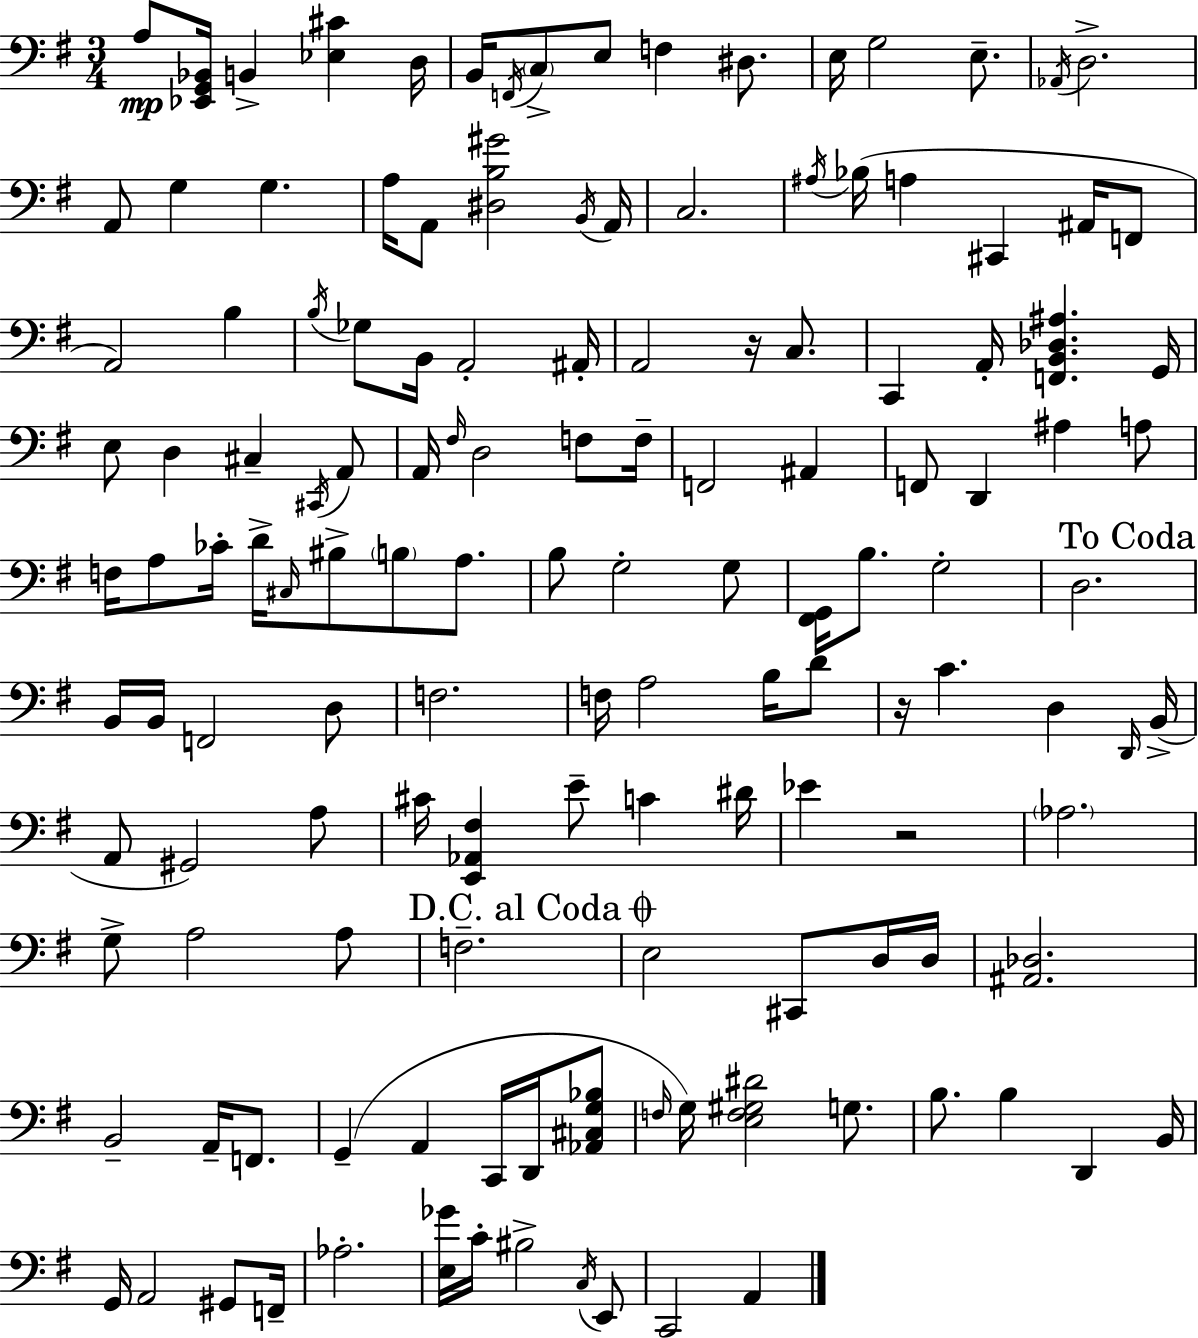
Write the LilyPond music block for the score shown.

{
  \clef bass
  \numericTimeSignature
  \time 3/4
  \key e \minor
  a8\mp <ees, g, bes,>16 b,4-> <ees cis'>4 d16 | b,16 \acciaccatura { f,16 } \parenthesize c8-> e8 f4 dis8. | e16 g2 e8.-- | \acciaccatura { aes,16 } d2.-> | \break a,8 g4 g4. | a16 a,8 <dis b gis'>2 \acciaccatura { b,16 } a,16 | c2. | \acciaccatura { ais16 } bes16( a4 cis,4 ais,16 f,8 | \break a,2) b4 | \acciaccatura { b16 } ges8 b,16 a,2-. ais,16-. | a,2 r16 c8. | c,4 a,16-. <f, b, des ais>4. g,16 | \break e8 d4 cis4-- \acciaccatura { cis,16 } a,8 | a,16 \grace { fis16 } d2 f8 f16-- | f,2 ais,4 | f,8 d,4 ais4 a8 | \break f16 a8 ces'16-. d'16-> \grace { cis16 } bis8-> \parenthesize b8 a8. | b8 g2-. g8 | <fis, g,>16 b8. g2-. | d2. | \break \once \override Score.RehearsalMark.break-visibility = #begin-of-line-invisible \once \override Score.RehearsalMark.self-alignment-X = #RIGHT \mark "To Coda" b,16 b,16 f,2 d8 | f2. | f16 a2 b16 d'8 | r16 c'4. d4 \grace { d,16 } b,16->( | \break a,8 gis,2) a8 | cis'16 <e, aes, fis>4 e'8-- c'4 dis'16 | ees'4 r2 | \parenthesize aes2. | \break g8-> a2 a8 | f2.-- | \once \override Score.RehearsalMark.break-visibility = #begin-of-line-invisible \once \override Score.RehearsalMark.self-alignment-X = #RIGHT \mark "D.C. al Coda" <>^\markup { \musicglyph "scripts.coda" } e2 cis,8 d16 d16 | <ais, des>2. | \break b,2-- a,16-- f,8. | g,4--( a,4 c,16 d,16 <aes, cis g bes>8 | \grace { f16 }) g16 <e f gis dis'>2 g8. | b8. b4 d,4 b,16 | \break g,16 a,2 gis,8 f,16-- | aes2.-. | <e ges'>16 c'16-. bis2-> \acciaccatura { c16 } e,8 | c,2 a,4 | \break \bar "|."
}